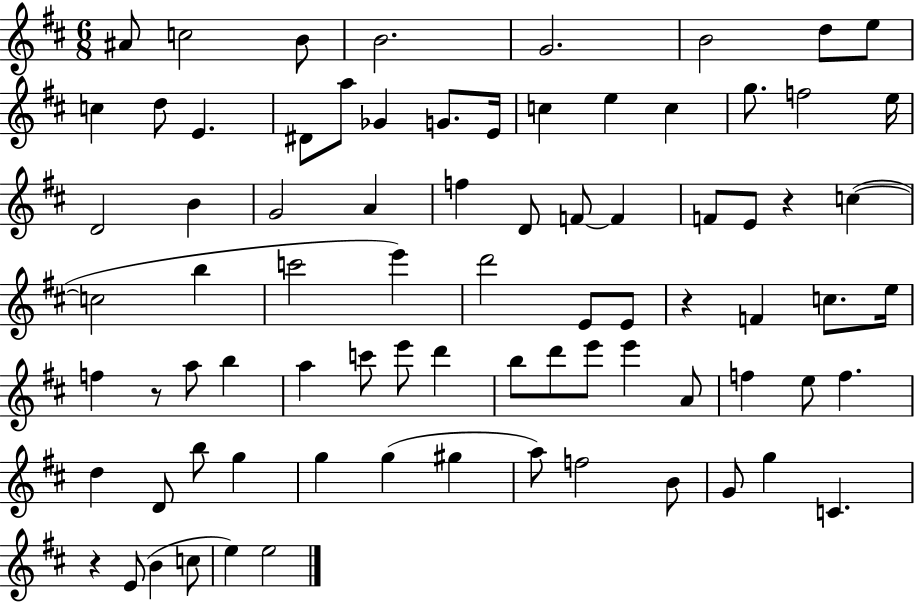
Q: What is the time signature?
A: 6/8